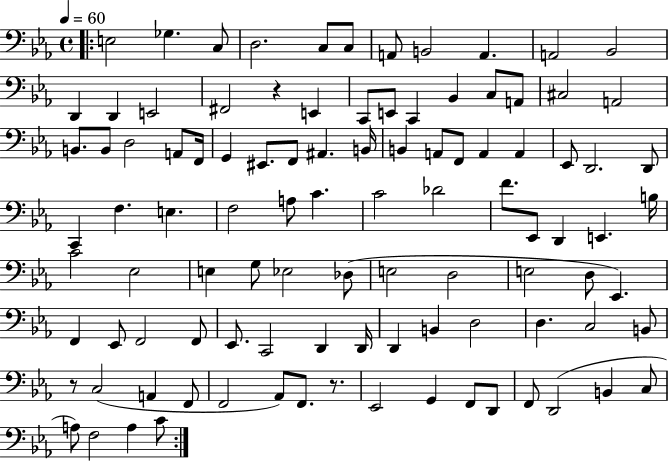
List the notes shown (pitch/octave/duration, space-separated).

E3/h Gb3/q. C3/e D3/h. C3/e C3/e A2/e B2/h A2/q. A2/h Bb2/h D2/q D2/q E2/h F#2/h R/q E2/q C2/e E2/e C2/q Bb2/q C3/e A2/e C#3/h A2/h B2/e. B2/e D3/h A2/e F2/s G2/q E#2/e. F2/e A#2/q. B2/s B2/q A2/e F2/e A2/q A2/q Eb2/e D2/h. D2/e C2/q F3/q. E3/q. F3/h A3/e C4/q. C4/h Db4/h F4/e. Eb2/e D2/q E2/q. B3/s C4/h Eb3/h E3/q G3/e Eb3/h Db3/e E3/h D3/h E3/h D3/e Eb2/q. F2/q Eb2/e F2/h F2/e Eb2/e. C2/h D2/q D2/s D2/q B2/q D3/h D3/q. C3/h B2/e R/e C3/h A2/q F2/e F2/h Ab2/e F2/e. R/e. Eb2/h G2/q F2/e D2/e F2/e D2/h B2/q C3/e A3/e F3/h A3/q C4/e